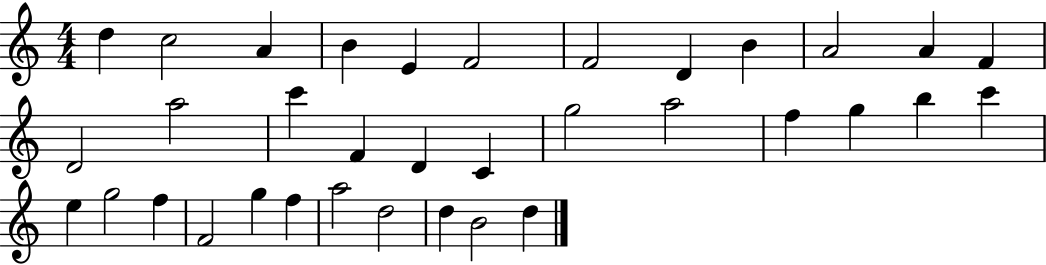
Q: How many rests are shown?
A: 0